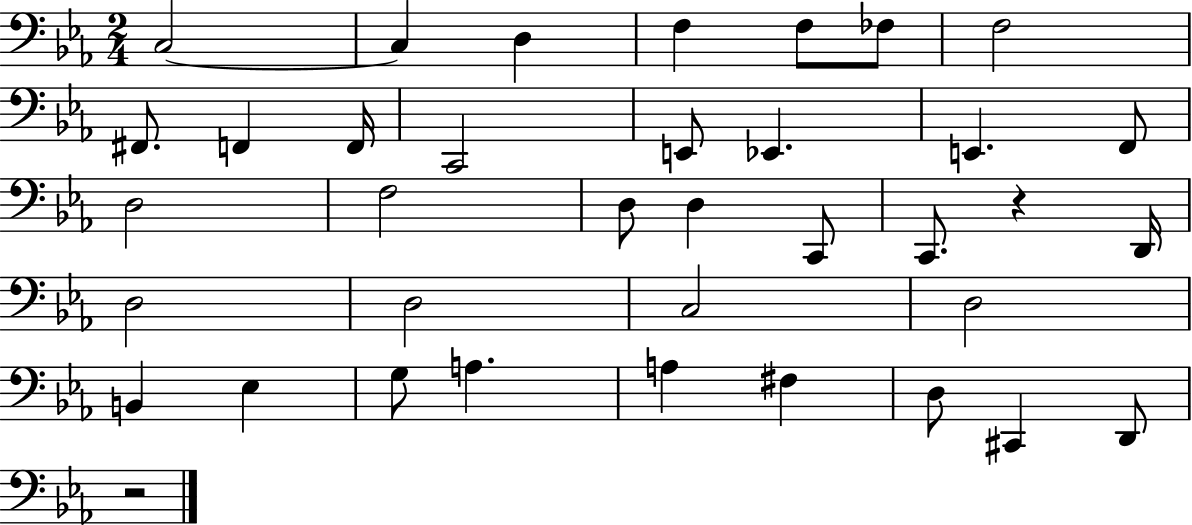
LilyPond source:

{
  \clef bass
  \numericTimeSignature
  \time 2/4
  \key ees \major
  c2~ | c4 d4 | f4 f8 fes8 | f2 | \break fis,8. f,4 f,16 | c,2 | e,8 ees,4. | e,4. f,8 | \break d2 | f2 | d8 d4 c,8 | c,8. r4 d,16 | \break d2 | d2 | c2 | d2 | \break b,4 ees4 | g8 a4. | a4 fis4 | d8 cis,4 d,8 | \break r2 | \bar "|."
}